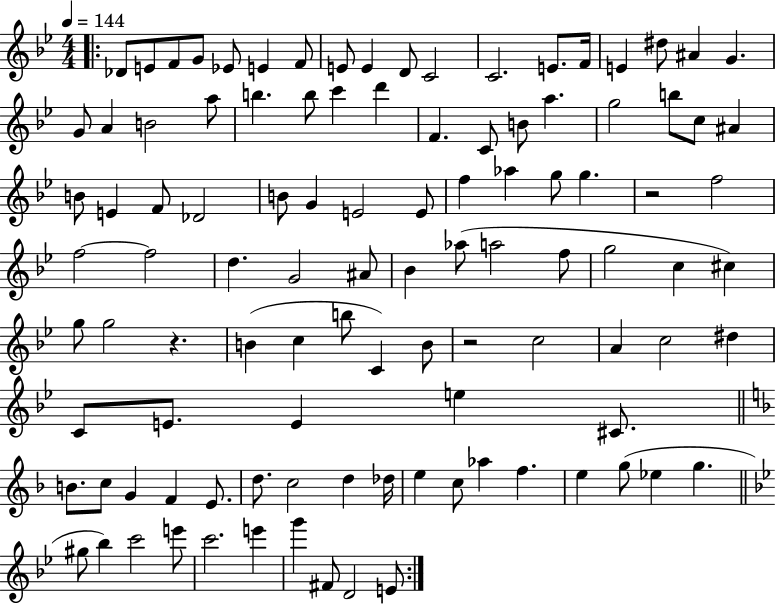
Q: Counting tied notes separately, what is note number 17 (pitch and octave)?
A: A#4